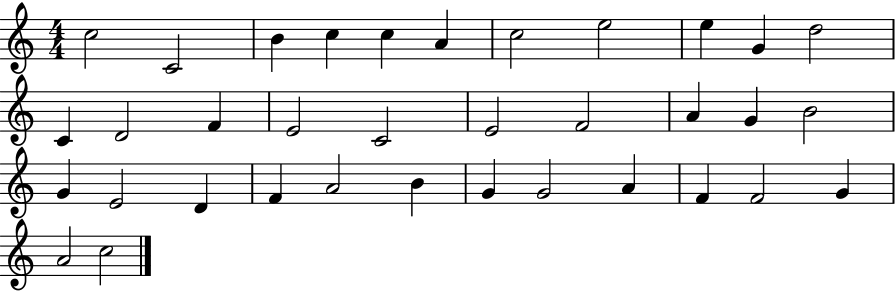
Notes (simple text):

C5/h C4/h B4/q C5/q C5/q A4/q C5/h E5/h E5/q G4/q D5/h C4/q D4/h F4/q E4/h C4/h E4/h F4/h A4/q G4/q B4/h G4/q E4/h D4/q F4/q A4/h B4/q G4/q G4/h A4/q F4/q F4/h G4/q A4/h C5/h